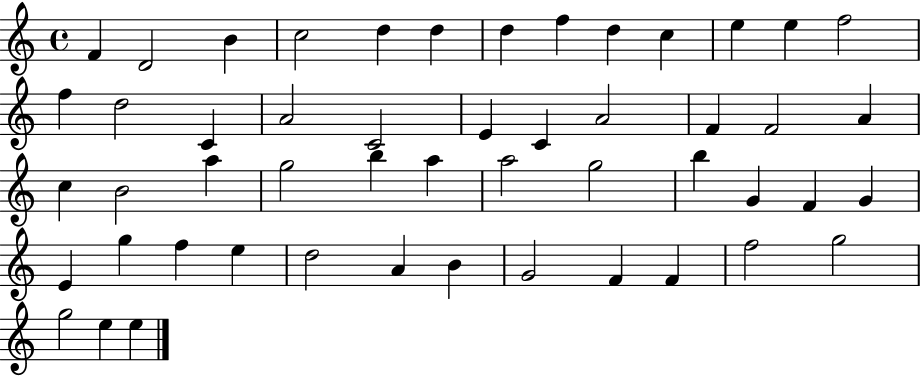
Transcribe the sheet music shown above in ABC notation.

X:1
T:
M:C
L:1/8
K:C
F2 D4 B2 | c4 d2 d2 | d2 f2 d2 c2 | e2 e2 f4 |
f2 d4 C2 | A4 C4 | E2 C2 A4 | F2 F4 A2 |
c2 B4 a2 | g4 b2 a2 | a4 g4 | b2 G2 F2 G2 |
E2 g2 f2 e2 | d4 A2 B2 | G4 F2 F2 | f4 g4 |
g4 e2 e2 |]